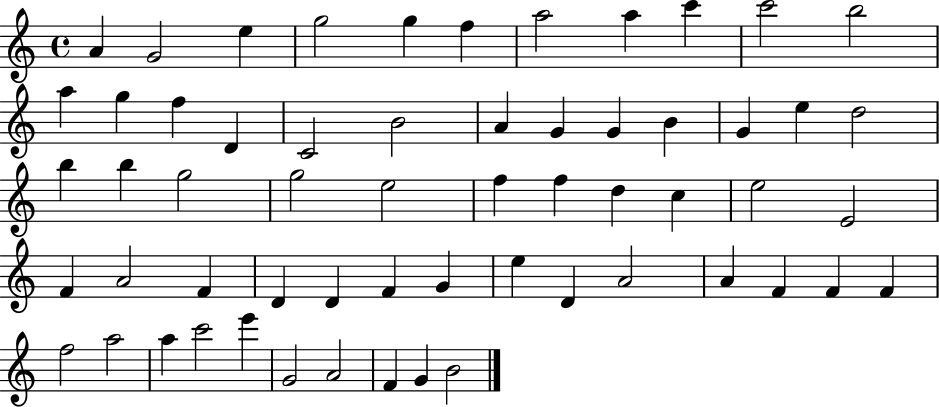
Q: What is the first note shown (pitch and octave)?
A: A4